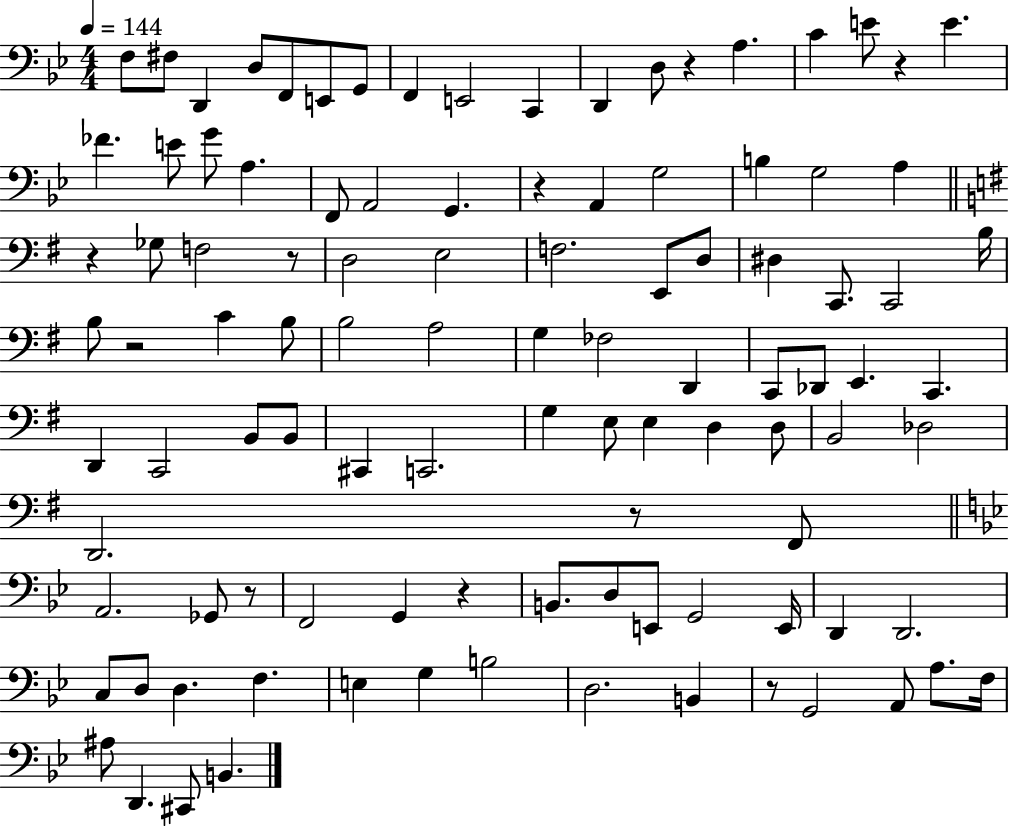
X:1
T:
M:4/4
L:1/8
Q:1/4=144
K:Bb clef=bass
F, ^F, D,,2 D, =F,, =E,, G,, | F,,2 =E,,4 C,,2 | D,,2 D, z2 A,3 | C2 =E z2 =E3 |
_F3 =E G A,3 | F,, A,,4 G,,3 | z2 A,,2 G,4 | =B,2 G,4 A,2 ||
K:G clef=bass
z2 _G, =F,4 z | D,4 E,4 | =F,6 E,, D, | ^D,2 C,,3/2 C,,4 B,/2 |
B, z4 C2 B, | B,4 A,4 | G,2 _F,4 D,,2 | C,, _D,, E,,3 C,,3 |
D,,2 C,,4 B,, B,, | ^C,,2 =C,,6 | G,2 E, E,2 D,2 D, | B,,4 _D,4 |
D,,6 z F,, ||
K:Gm clef=bass
A,,6 _G,, z | F,,4 G,,2 z2 | =B,,3/2 D, =E,, G,,4 =E,,/2 | D,,2 D,,6 |
C, D, D,3 F,3 | =E,2 G,2 =B,4 | D,6 =B,,2 | z G,,4 A,, A,3/2 F,/2 |
^A, D,,3 ^C,, =B,,3 |]